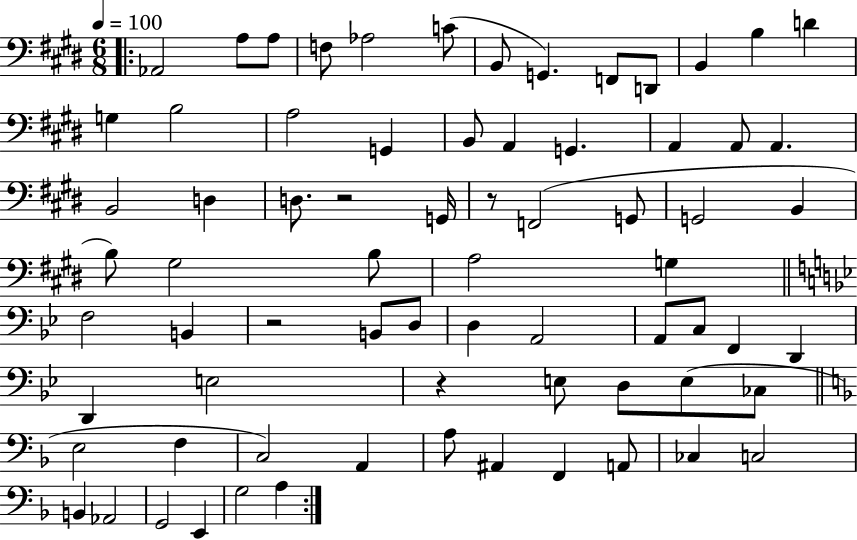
{
  \clef bass
  \numericTimeSignature
  \time 6/8
  \key e \major
  \tempo 4 = 100
  \repeat volta 2 { \bar ".|:" aes,2 a8 a8 | f8 aes2 c'8( | b,8 g,4.) f,8 d,8 | b,4 b4 d'4 | \break g4 b2 | a2 g,4 | b,8 a,4 g,4. | a,4 a,8 a,4. | \break b,2 d4 | d8. r2 g,16 | r8 f,2( g,8 | g,2 b,4 | \break b8) gis2 b8 | a2 g4 | \bar "||" \break \key bes \major f2 b,4 | r2 b,8 d8 | d4 a,2 | a,8 c8 f,4 d,4 | \break d,4 e2 | r4 e8 d8 e8( ces8 | \bar "||" \break \key d \minor e2 f4 | c2) a,4 | a8 ais,4 f,4 a,8 | ces4 c2 | \break b,4 aes,2 | g,2 e,4 | g2 a4 | }
}